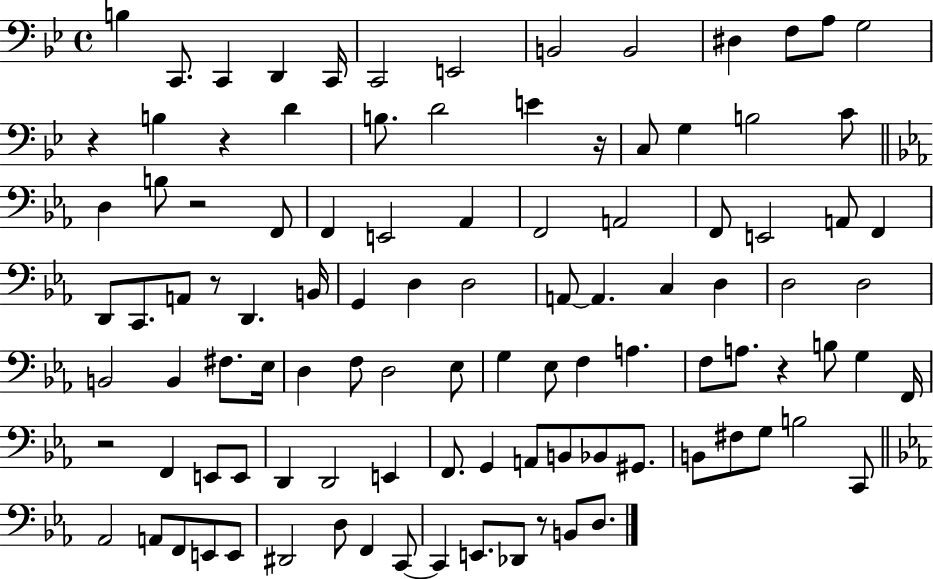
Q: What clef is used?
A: bass